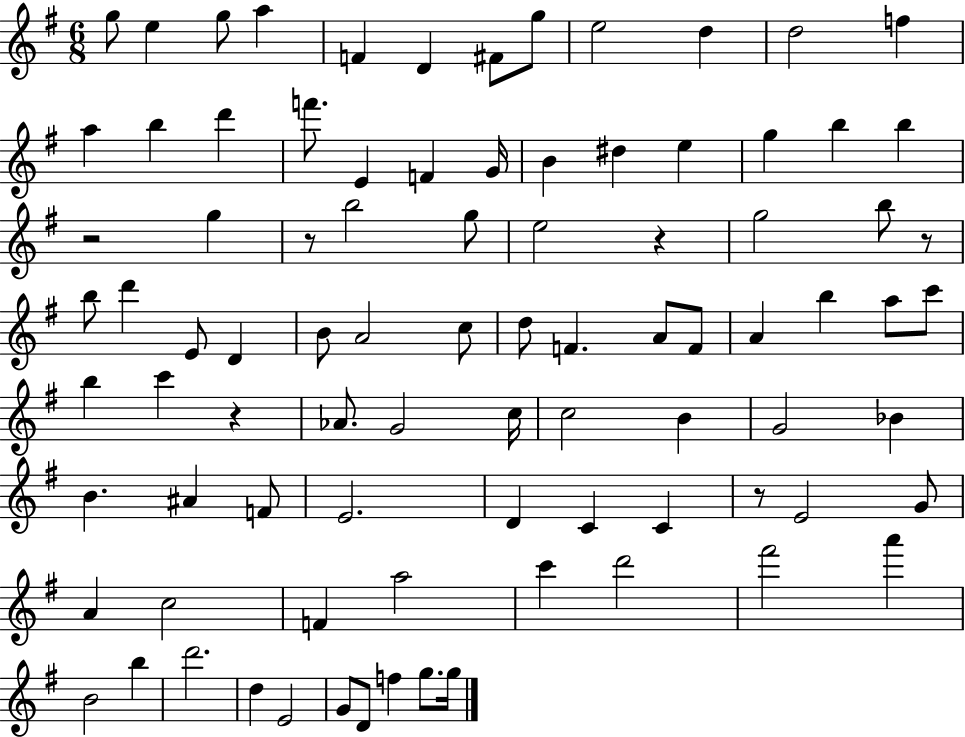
{
  \clef treble
  \numericTimeSignature
  \time 6/8
  \key g \major
  g''8 e''4 g''8 a''4 | f'4 d'4 fis'8 g''8 | e''2 d''4 | d''2 f''4 | \break a''4 b''4 d'''4 | f'''8. e'4 f'4 g'16 | b'4 dis''4 e''4 | g''4 b''4 b''4 | \break r2 g''4 | r8 b''2 g''8 | e''2 r4 | g''2 b''8 r8 | \break b''8 d'''4 e'8 d'4 | b'8 a'2 c''8 | d''8 f'4. a'8 f'8 | a'4 b''4 a''8 c'''8 | \break b''4 c'''4 r4 | aes'8. g'2 c''16 | c''2 b'4 | g'2 bes'4 | \break b'4. ais'4 f'8 | e'2. | d'4 c'4 c'4 | r8 e'2 g'8 | \break a'4 c''2 | f'4 a''2 | c'''4 d'''2 | fis'''2 a'''4 | \break b'2 b''4 | d'''2. | d''4 e'2 | g'8 d'8 f''4 g''8. g''16 | \break \bar "|."
}